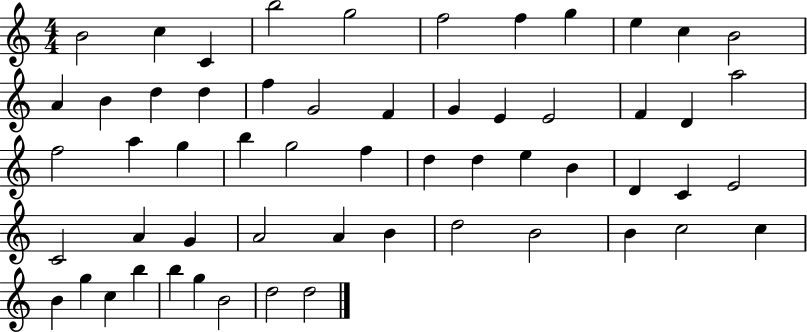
B4/h C5/q C4/q B5/h G5/h F5/h F5/q G5/q E5/q C5/q B4/h A4/q B4/q D5/q D5/q F5/q G4/h F4/q G4/q E4/q E4/h F4/q D4/q A5/h F5/h A5/q G5/q B5/q G5/h F5/q D5/q D5/q E5/q B4/q D4/q C4/q E4/h C4/h A4/q G4/q A4/h A4/q B4/q D5/h B4/h B4/q C5/h C5/q B4/q G5/q C5/q B5/q B5/q G5/q B4/h D5/h D5/h